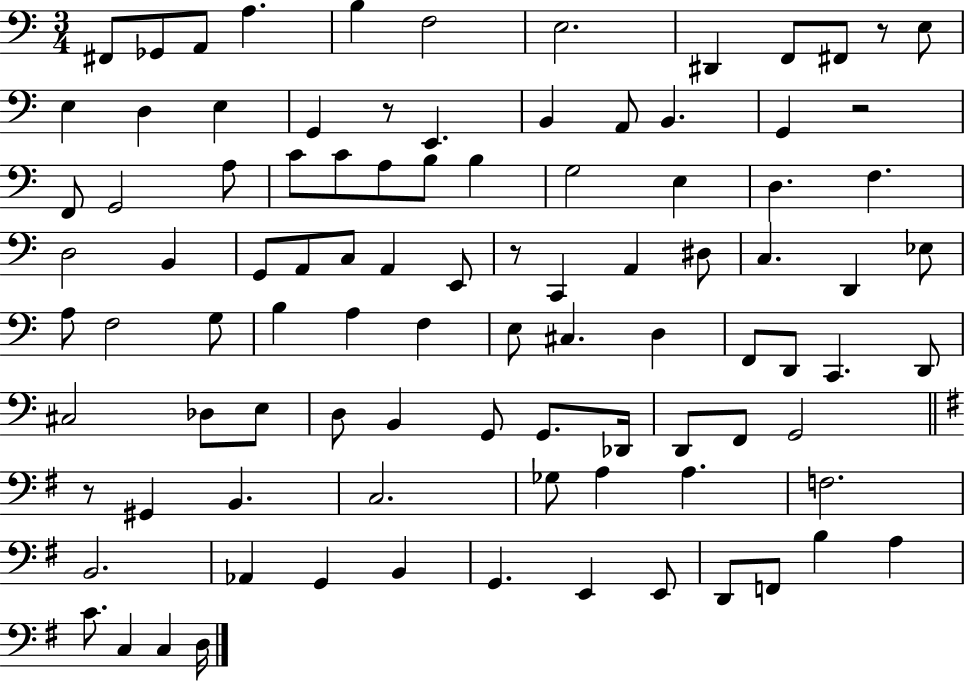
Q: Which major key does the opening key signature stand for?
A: C major